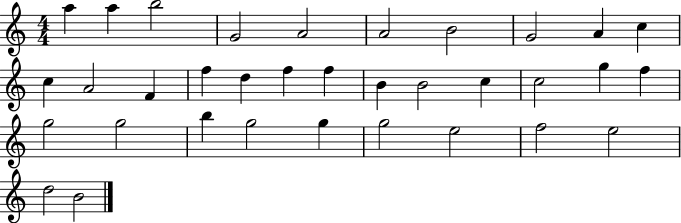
{
  \clef treble
  \numericTimeSignature
  \time 4/4
  \key c \major
  a''4 a''4 b''2 | g'2 a'2 | a'2 b'2 | g'2 a'4 c''4 | \break c''4 a'2 f'4 | f''4 d''4 f''4 f''4 | b'4 b'2 c''4 | c''2 g''4 f''4 | \break g''2 g''2 | b''4 g''2 g''4 | g''2 e''2 | f''2 e''2 | \break d''2 b'2 | \bar "|."
}